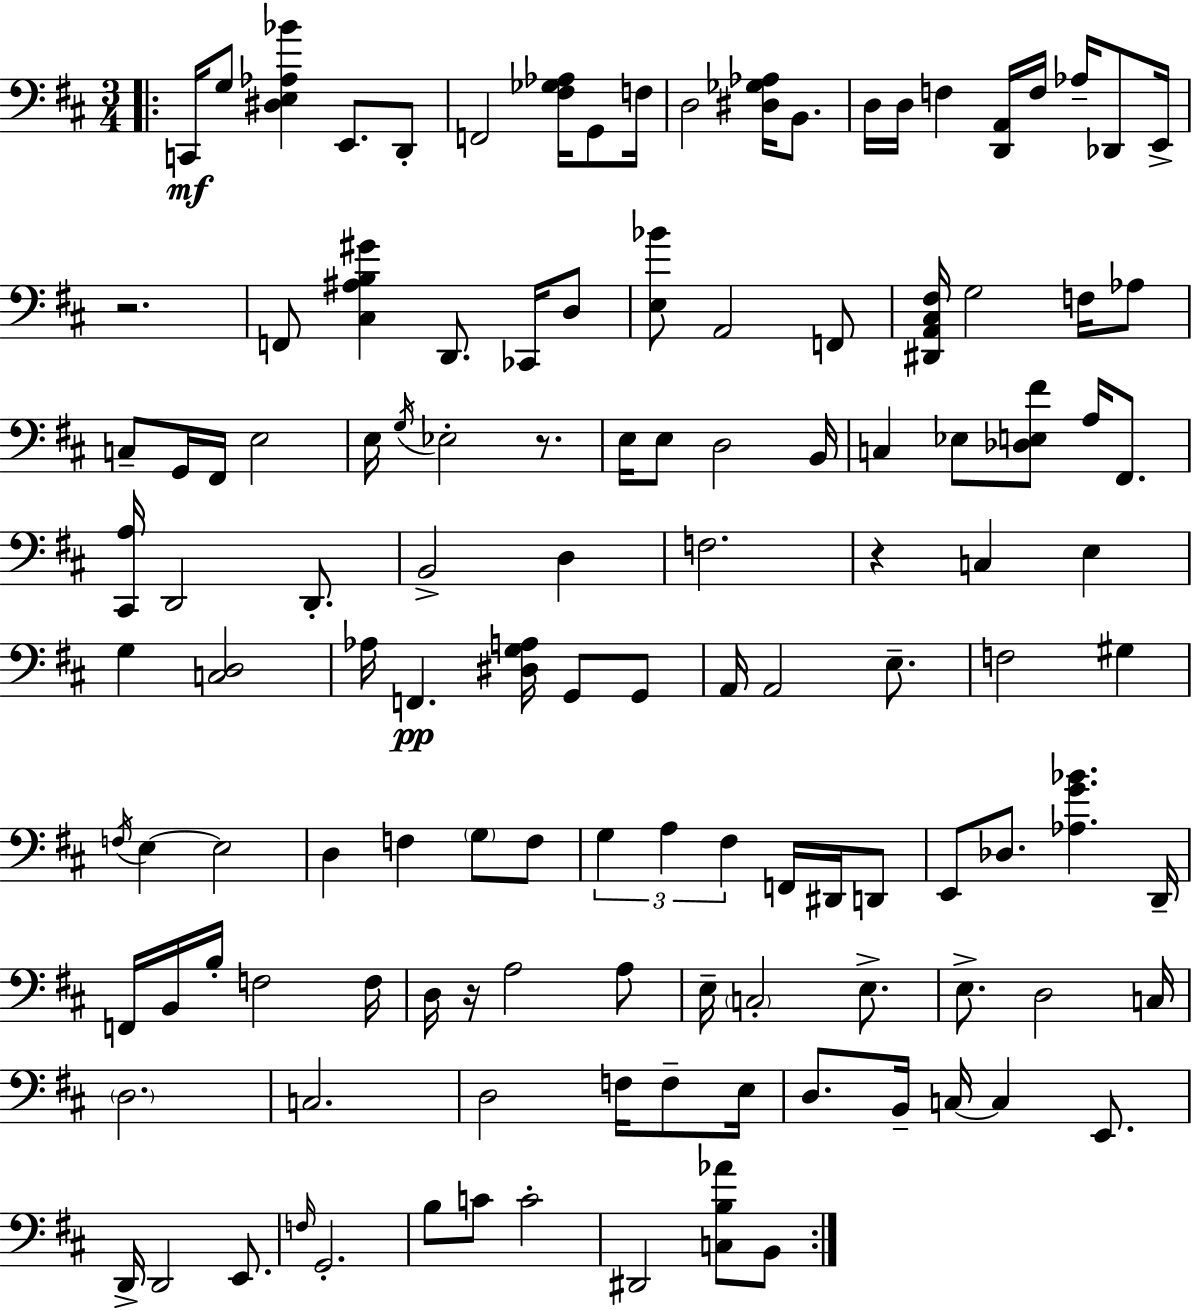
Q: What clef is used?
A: bass